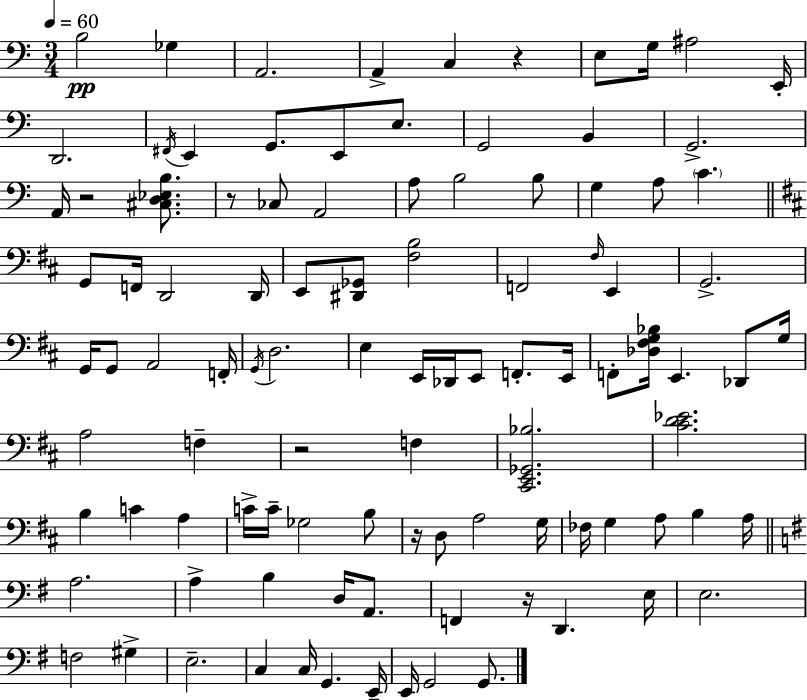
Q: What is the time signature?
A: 3/4